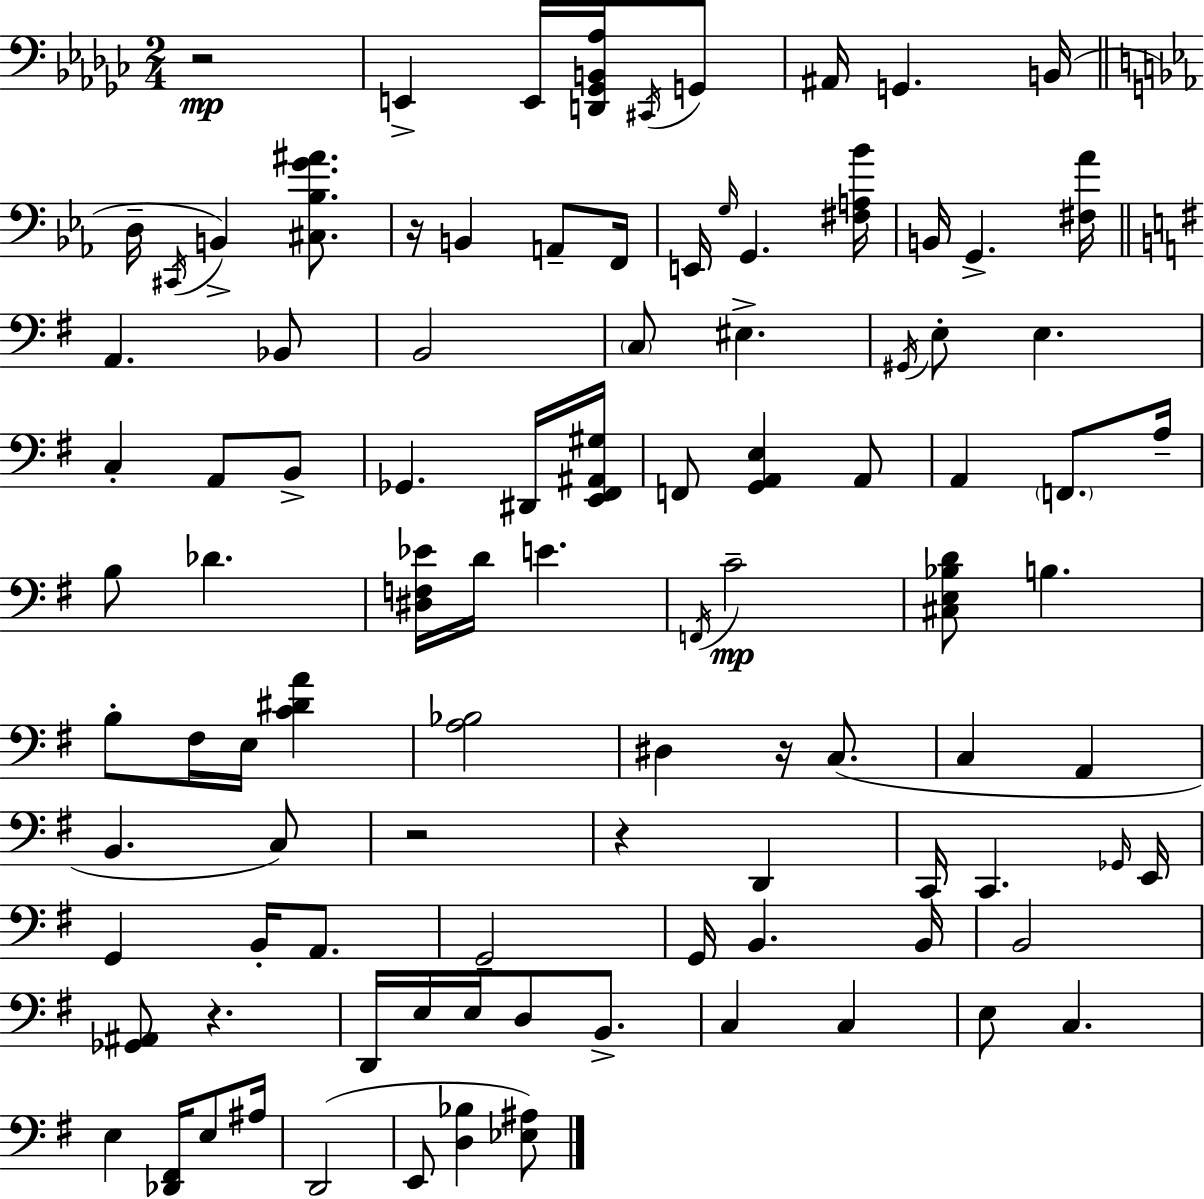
R/h E2/q E2/s [D2,Gb2,B2,Ab3]/s {C#2/s} G2/e A#2/s G2/q. B2/s D3/s {C#2/s} B2/q [C#3,Bb3,G4,A#4]/e. R/s B2/q A2/e F2/s E2/s {G3/s} G2/q. [F#3,A3,Bb4]/s B2/s G2/q. [F#3,Ab4]/s A2/q. Bb2/e B2/h C3/e E#3/q. {G#2/s} E3/e E3/q. C3/q A2/e B2/e Gb2/q. D#2/s [E2,F#2,A#2,G#3]/s F2/e [G2,A2,E3]/q A2/e A2/q F2/e. A3/s B3/e Db4/q. [D#3,F3,Eb4]/s D4/s E4/q. {F2/s} C4/h [C#3,E3,Bb3,D4]/e B3/q. B3/e F#3/s E3/s [C4,D#4,A4]/q [A3,Bb3]/h D#3/q R/s C3/e. C3/q A2/q B2/q. C3/e R/h R/q D2/q C2/s C2/q. {Gb2/s} E2/s G2/q B2/s A2/e. G2/h G2/s B2/q. B2/s B2/h [Gb2,A#2]/e R/q. D2/s E3/s E3/s D3/e B2/e. C3/q C3/q E3/e C3/q. E3/q [Db2,F#2]/s E3/e A#3/s D2/h E2/e [D3,Bb3]/q [Eb3,A#3]/e